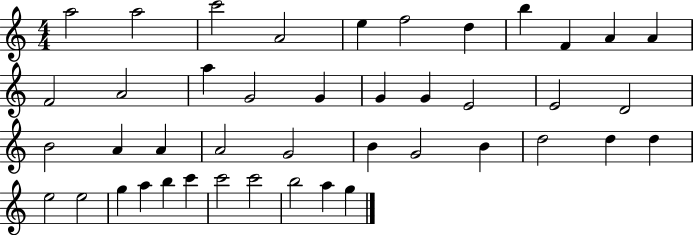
{
  \clef treble
  \numericTimeSignature
  \time 4/4
  \key c \major
  a''2 a''2 | c'''2 a'2 | e''4 f''2 d''4 | b''4 f'4 a'4 a'4 | \break f'2 a'2 | a''4 g'2 g'4 | g'4 g'4 e'2 | e'2 d'2 | \break b'2 a'4 a'4 | a'2 g'2 | b'4 g'2 b'4 | d''2 d''4 d''4 | \break e''2 e''2 | g''4 a''4 b''4 c'''4 | c'''2 c'''2 | b''2 a''4 g''4 | \break \bar "|."
}